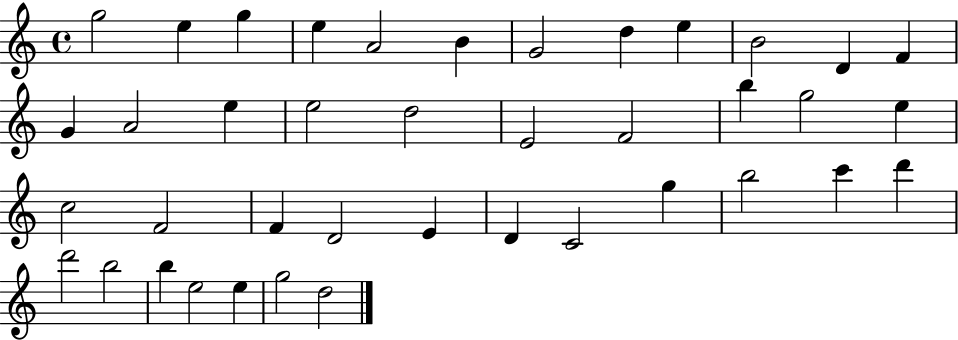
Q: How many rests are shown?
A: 0